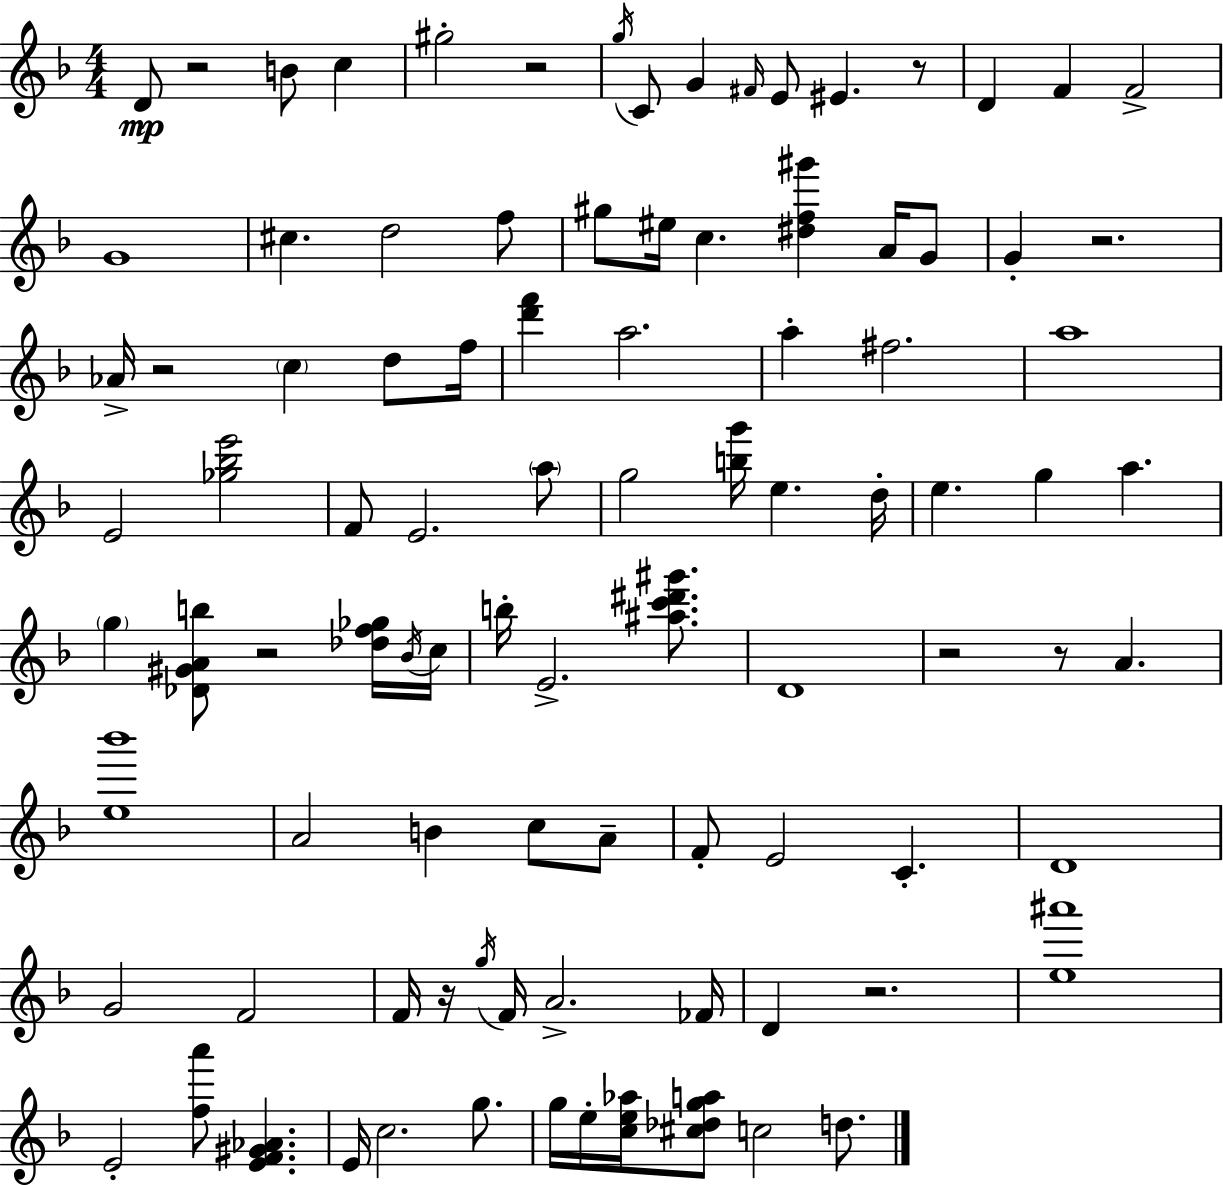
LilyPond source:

{
  \clef treble
  \numericTimeSignature
  \time 4/4
  \key d \minor
  d'8\mp r2 b'8 c''4 | gis''2-. r2 | \acciaccatura { g''16 } c'8 g'4 \grace { fis'16 } e'8 eis'4. r8 | d'4 f'4 f'2-> | \break g'1 | cis''4. d''2 f''8 | gis''8 eis''16 c''4. <dis'' f'' gis'''>4 a'16 g'8 | g'4-. r2. | \break aes'16-> r2 \parenthesize c''4 d''8 f''16 | <d''' f'''>4 a''2. | a''4-. fis''2. | a''1 | \break e'2 <ges'' bes'' e'''>2 | f'8 e'2. \parenthesize a''8 | g''2 <b'' g'''>16 e''4. d''16-. | e''4. g''4 a''4. | \break \parenthesize g''4 <des' gis' a' b''>8 r2 <des'' f'' ges''>16 \acciaccatura { bes'16 } c''16 | b''16-. e'2.-> <ais'' c''' dis''' gis'''>8. | d'1 | r2 r8 a'4. | \break <e'' bes'''>1 | a'2 b'4 c''8 a'8-- | f'8-. e'2 c'4.-. | d'1 | \break g'2 f'2 | f'16 r16 \acciaccatura { g''16 } f'16 a'2.-> fes'16 | d'4 r2. | <e'' ais'''>1 | \break e'2-. <f'' a'''>8 <e' f' gis' aes'>4. | e'16 c''2. g''8. | g''16 e''16-. <c'' e'' aes''>16 <cis'' des'' g'' a''>8 c''2 d''8. | \bar "|."
}